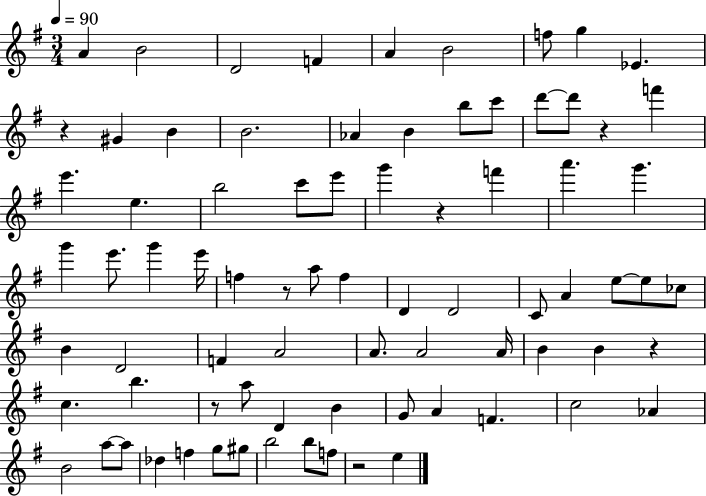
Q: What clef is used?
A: treble